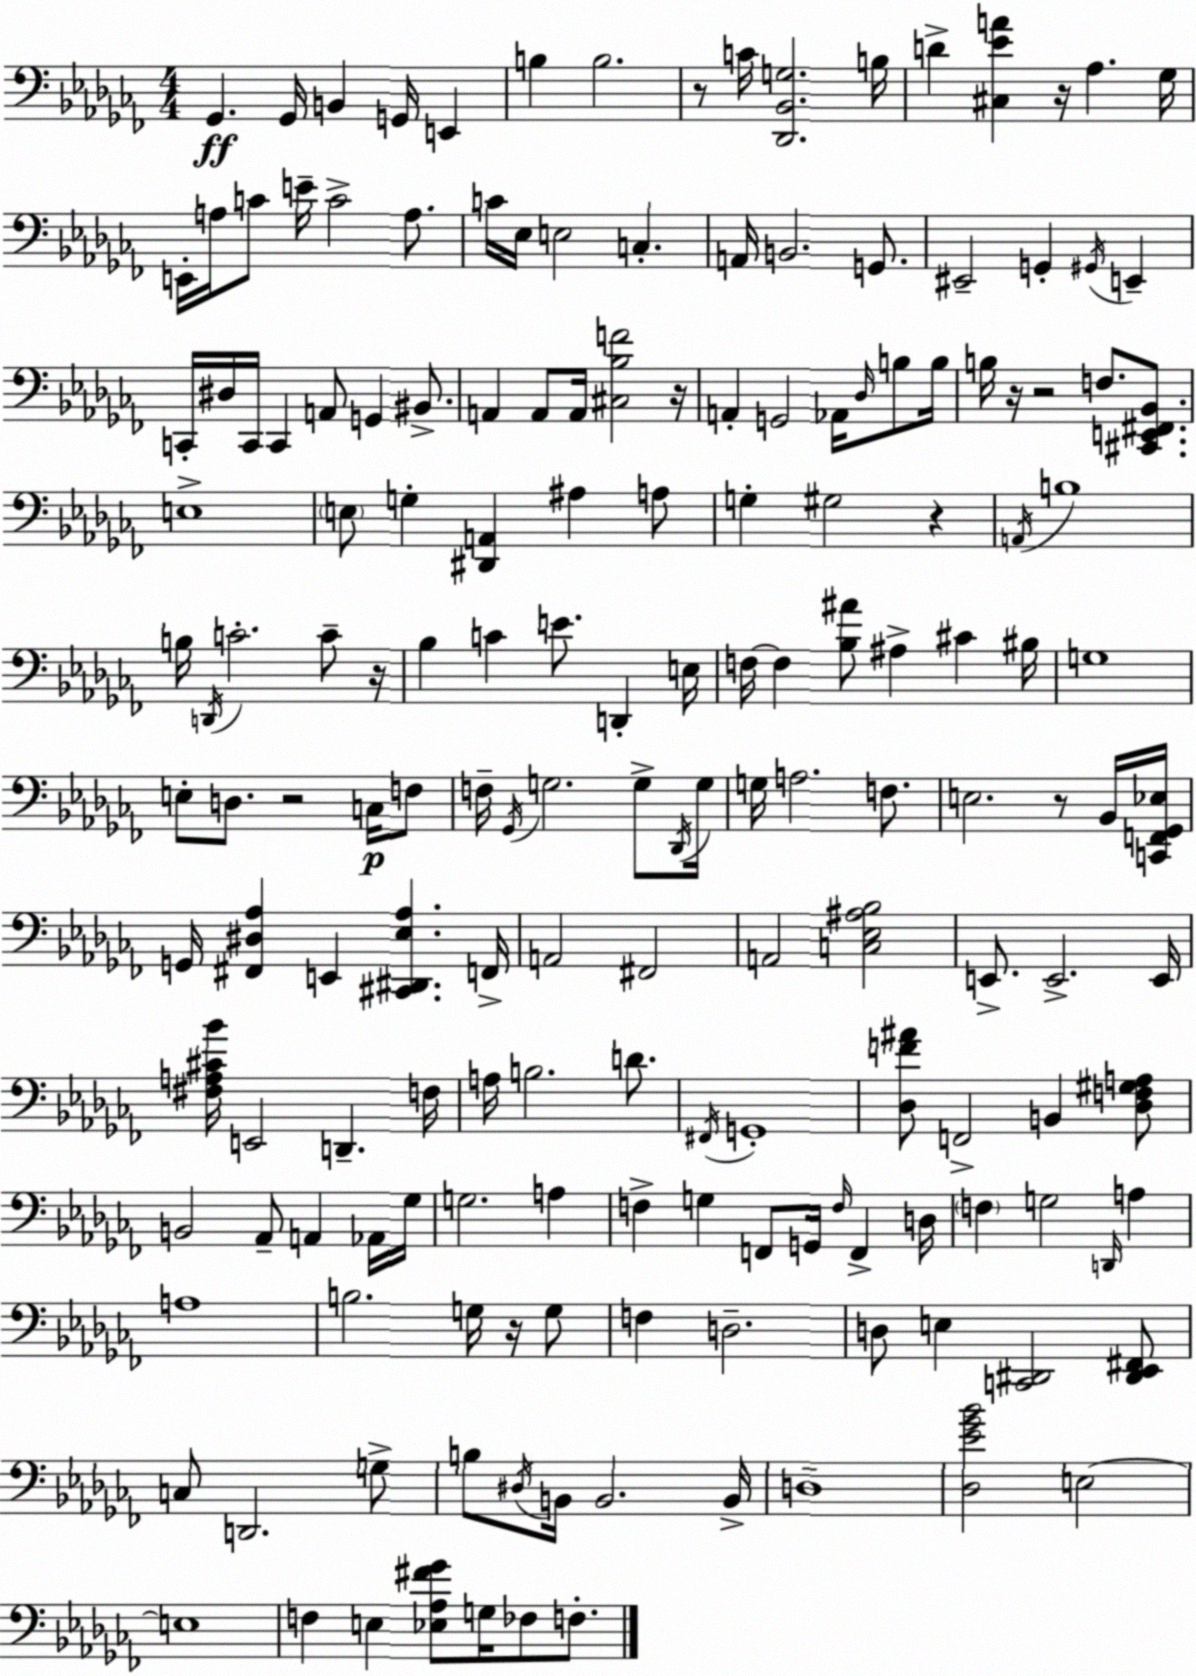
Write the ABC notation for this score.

X:1
T:
M:4/4
L:1/8
K:Abm clef=bass
!ff!G,,3 G,,/2 =B,,2 =G,,/2 =E,,2 | =B,2 =B,6 | z =C/2 [D,,B,,=G,]6 =B,/2 | !accent!=D2 [^C,E=A]2 z/2 _A,3 G,/2 |
.=E,,/2 =A,/2 =C !tenuto!=E/2 !accent!=C4 =A,3/2 | =C/2 E,/2 =E,4 .=C,3 | =A,,/2 =B,,6 =G,,3/2 | !tenuto!^E,,4 .=G,,2 {/^G,,/2} !tenuto!=E,,2 |
.=C,,/2 ^D,/2 =C,,/2 =C,,2 =A,, =G,,2 !accent!^B,,3/2 | =A,,2 =A,, =A,,/2 [^C,B,=F]4 z/2 | .=A,,2 =G,,4 _A,,/2 {D,/2} =B, =B,/2 | =B,/2 z/2 z4 =F,3/2 [^C,,=E,,^F,,_B,,]3/2 |
!accent!=E,8 | =E, .=G,2 [^D,,=A,,]2 ^A,2 =A, | .=G,2 ^G,4 z2 | {/=A,,/2} =B,8 |
=B,/2 {/=D,,/2} .=C6 !tenuto!=C z/2 | B,2 =C2 =E3/2 .=D,,2 =E,/2 | =F,/2- =F,2 [B,^A] !accent!^A,2 ^C2 ^B,/2 | =G,8 |
.=E, =D,3/2 z4 !p!=C,/2 =F, | !tenuto!=F,/2 {/G,,/2} =G,6 !accent!=G, {/D,,/2} =G,/2 | =G,/2 =A,6 =F,3/2 | =E,6 z B,,/2 [=C,,=F,,G,,_E,]/2 |
=G,,/2 [^F,,^D,A,]2 =E,,2 [^C,,^D,,_E,A,]3 !accent!=F,,/2 | =A,,4 ^F,,4 | =A,,4 [=C,E,^A,B,]4 | !accent!=E,,3/2 !accent!=E,,6 =E,,/2 |
[^F,=A,^CB]/2 =E,,4 !tenuto!=D,,3 =F,/2 | =A,/2 =B,6 =D3/2 | {/^F,,/2} .=G,,8 | [D,=F^A] !accent!=F,,4 =B,,2 [D,=F,^G,=A,] |
=B,,4 !tenuto!A,, =A,,2 _A,,/2 G,/2 | =G,6 =A,2 | !accent!=F,2 =G,2 =F,, =G,,/2 {=F,/2} !accent!=F,,2 =D,/2 | =F,2 =G,4 {=D,,/2} =A,2 |
=A,8 | =B,6 =G,/2 z/2 =G, | =F,2 !tenuto!=D,6 | =D, =E,2 [=C,,^D,,]4 [^D,,_E,,^F,,] |
=C, =D,,6 !accent!=G, | =B, {/^D,/2} =B,,/2 =B,,6 !accent!=B,,/2 | !tenuto!=D,8 | [D,EGB]4 =E,4- |
=E,8 | =F,2 =E,2 [_E,A,^FG] =G,/2 _F, .=F,3/2 |]